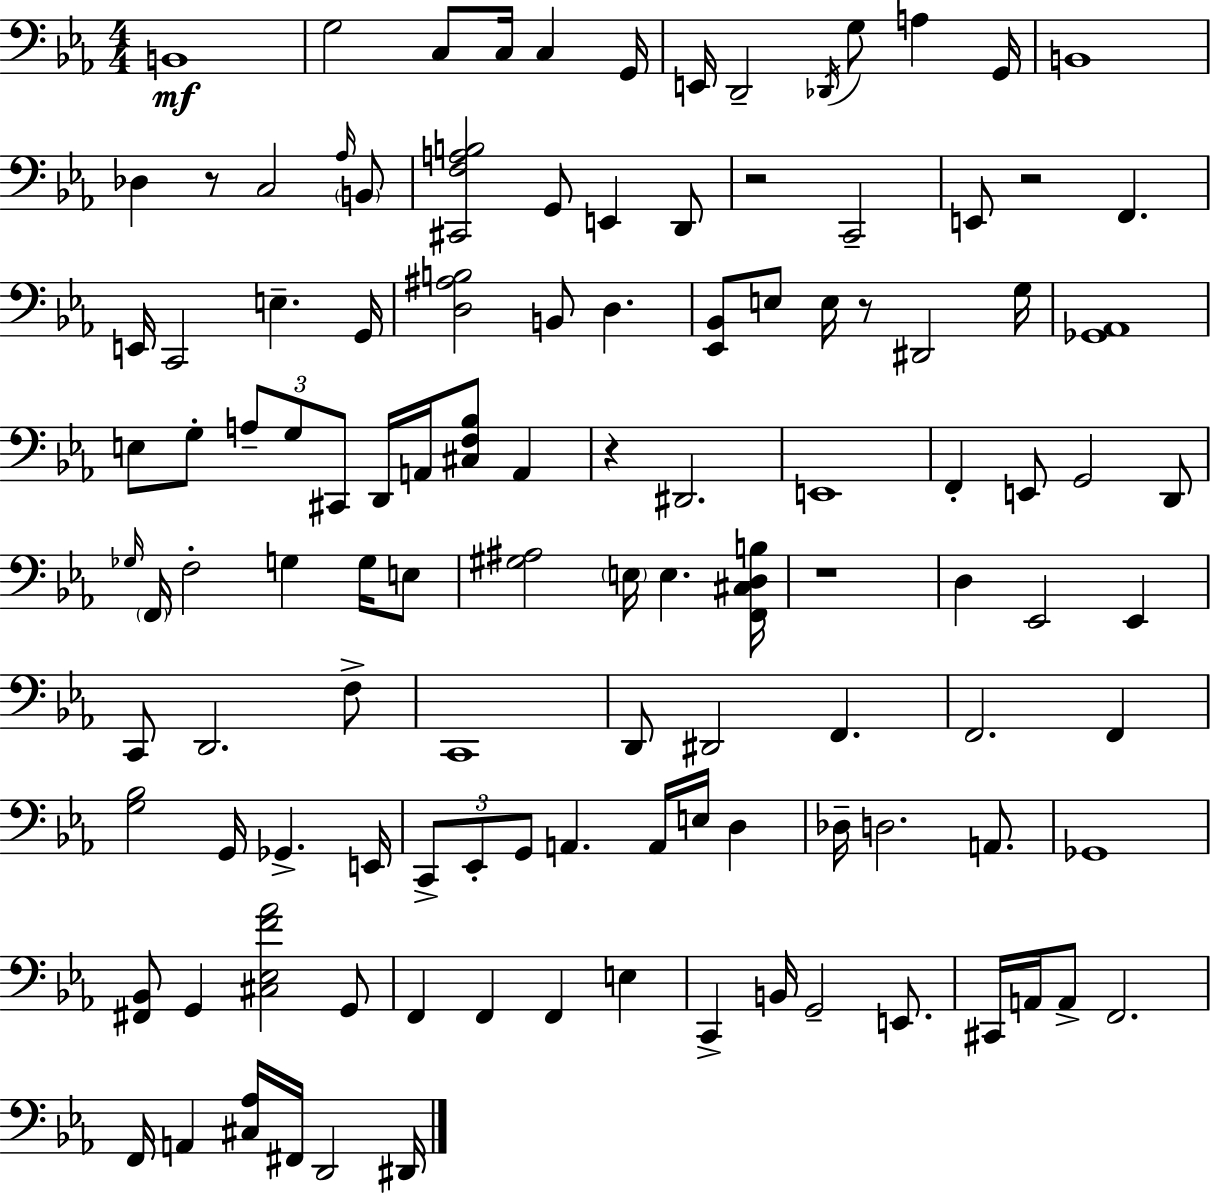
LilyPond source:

{
  \clef bass
  \numericTimeSignature
  \time 4/4
  \key c \minor
  b,1\mf | g2 c8 c16 c4 g,16 | e,16 d,2-- \acciaccatura { des,16 } g8 a4 g,16 | b,1 | \break des4 r8 c2 \grace { aes16 } \parenthesize b,8 | <cis, f a b>2 g,8 e,4 d,8 | r2 c,2-- | e,8 r2 f,4. | \break e,16 c,2 e4.-- g,16 | <d ais b>2 b,8 d4. | <ees, bes,>8 e8 e16 r8 dis,2 g16 | <ges, aes,>1 | \break e8 g8-. \tuplet 3/2 { a8-- g8 cis,8 } d,16 a,16 <cis f bes>8 a,4 | r4 dis,2. | e,1 | f,4-. e,8 g,2 d,8 | \break \grace { ges16 } \parenthesize f,16 f2-. g4 g16 e8 | <gis ais>2 \parenthesize e16 e4. <f, cis d b>16 | r1 | d4 ees,2 ees,4 | \break c,8 d,2. f8-> | c,1 | d,8 dis,2 f,4. | f,2. f,4 | \break <g bes>2 g,16 ges,4.-> e,16 | \tuplet 3/2 { c,8-> ees,8-. g,8 } a,4. a,16 e16 d4 | des16-- d2. a,8. | ges,1 | \break <fis, bes,>8 g,4 <cis ees f' aes'>2 g,8 | f,4 f,4 f,4 e4 | c,4-> b,16 g,2-- e,8. | cis,16 a,16 a,8-> f,2. | \break f,16 a,4 <cis aes>16 fis,16 d,2 dis,16 | \bar "|."
}